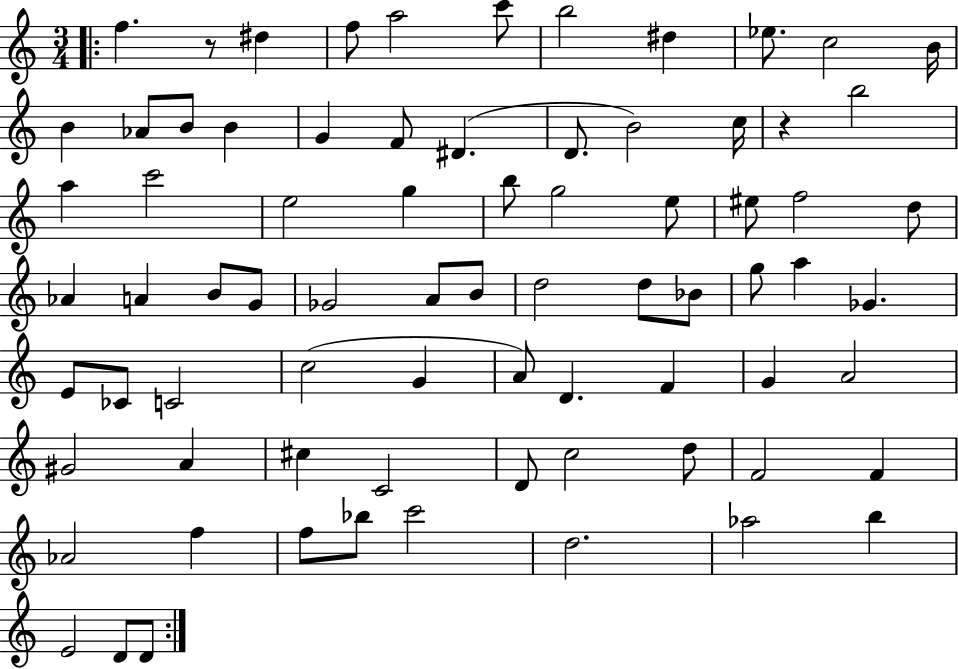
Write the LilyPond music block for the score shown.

{
  \clef treble
  \numericTimeSignature
  \time 3/4
  \key c \major
  \repeat volta 2 { \bar ".|:" f''4. r8 dis''4 | f''8 a''2 c'''8 | b''2 dis''4 | ees''8. c''2 b'16 | \break b'4 aes'8 b'8 b'4 | g'4 f'8 dis'4.( | d'8. b'2) c''16 | r4 b''2 | \break a''4 c'''2 | e''2 g''4 | b''8 g''2 e''8 | eis''8 f''2 d''8 | \break aes'4 a'4 b'8 g'8 | ges'2 a'8 b'8 | d''2 d''8 bes'8 | g''8 a''4 ges'4. | \break e'8 ces'8 c'2 | c''2( g'4 | a'8) d'4. f'4 | g'4 a'2 | \break gis'2 a'4 | cis''4 c'2 | d'8 c''2 d''8 | f'2 f'4 | \break aes'2 f''4 | f''8 bes''8 c'''2 | d''2. | aes''2 b''4 | \break e'2 d'8 d'8 | }
}